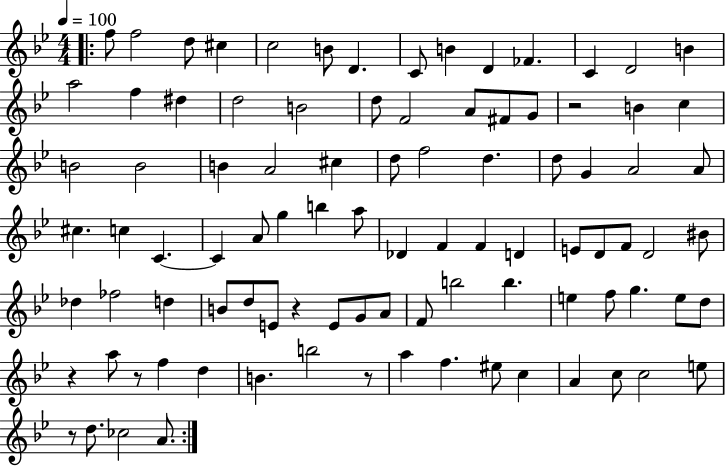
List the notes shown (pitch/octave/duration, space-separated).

F5/e F5/h D5/e C#5/q C5/h B4/e D4/q. C4/e B4/q D4/q Fb4/q. C4/q D4/h B4/q A5/h F5/q D#5/q D5/h B4/h D5/e F4/h A4/e F#4/e G4/e R/h B4/q C5/q B4/h B4/h B4/q A4/h C#5/q D5/e F5/h D5/q. D5/e G4/q A4/h A4/e C#5/q. C5/q C4/q. C4/q A4/e G5/q B5/q A5/e Db4/q F4/q F4/q D4/q E4/e D4/e F4/e D4/h B#4/e Db5/q Fb5/h D5/q B4/e D5/e E4/e R/q E4/e G4/e A4/e F4/e B5/h B5/q. E5/q F5/e G5/q. E5/e D5/e R/q A5/e R/e F5/q D5/q B4/q. B5/h R/e A5/q F5/q. E#5/e C5/q A4/q C5/e C5/h E5/e R/e D5/e. Cb5/h A4/e.